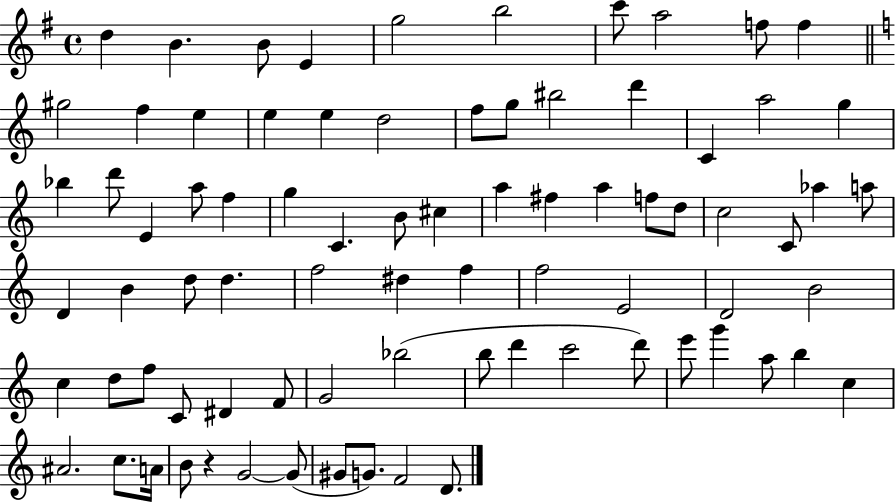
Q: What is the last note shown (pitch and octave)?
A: D4